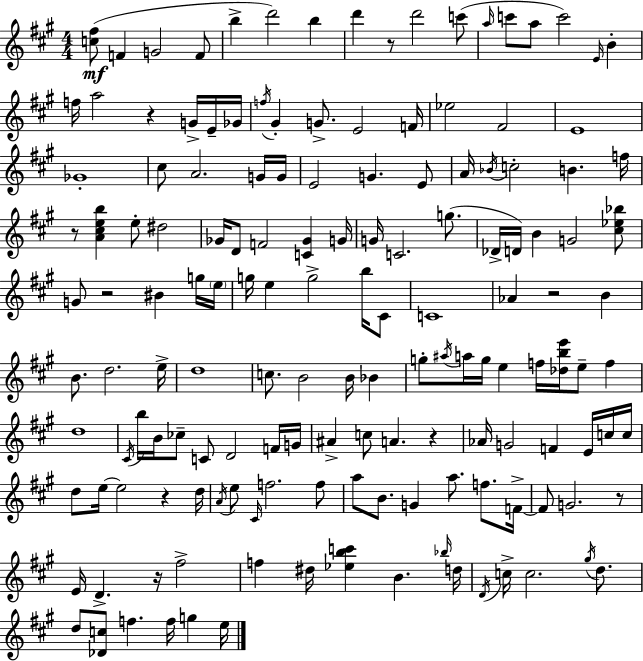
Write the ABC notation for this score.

X:1
T:
M:4/4
L:1/8
K:A
(!mf![=cf] =F2 =G4 =F | !accent!b2 d'4) b2 | d'2 z d'4 (=c' | {a/2} =c' a =c'4) {E/2} .B2 |
=f/2 a4 z2 !accent!=G/2 !tenuto!E/2 _G/2 | {/=f/2} .G2 !accent!=G3/2 E4 =F/2 | _e4 F4 | E8 |
._G8 | c A6 =G/2 =G/2 | E4 =G3 E | A/2 {/_B/2} .=c4 =B3 =f/2 |
z [Aceb]2 .e ^d4 | _G/2 D =F4 [=C_G]2 =G/2 | =G/2 =C6 (=g3/2 | !accent!_D/2 =D/2) B2 =G4 [c_e_b] |
=G z4 ^B2 =g/2 e/2 | =g/2 e2 !accent!=g4 b/2 C | =C8 | _A2 z4 B2 |
B3/2 d6 !accent!e/2 | d8 | =c3/2 B4 B/2 _B2 | .=g {/^a/2} =a/2 =g/2 e2 =f/2 [_dbe']/2 !tenuto!e =f2 |
d8 | {/C/2} b/2 B/2 !tenuto!_c =C D4 =F/2 =G/2 | !accent!^A2 =c =A3 z2 | _A/2 =G4 =F2 E/2 =c/2 =c/2 |
d e/2- e4 z2 d/2 | {/A/2} e {C/2} =f6 =f | a B3/2 =G2 a3/2 =f3/2 !accent!=F/2- | =F =G6 z |
E/2 !accent!D3 z/2 !accent!f4 | =f2 ^d/2 [_eb=c']2 B3 {_b/2} =d/2 | {/D/2} !accent!=c/2 =c6 {/g/2} d3/2 | d [_D=c] =f3 =f/2 =g2 e/2 |]